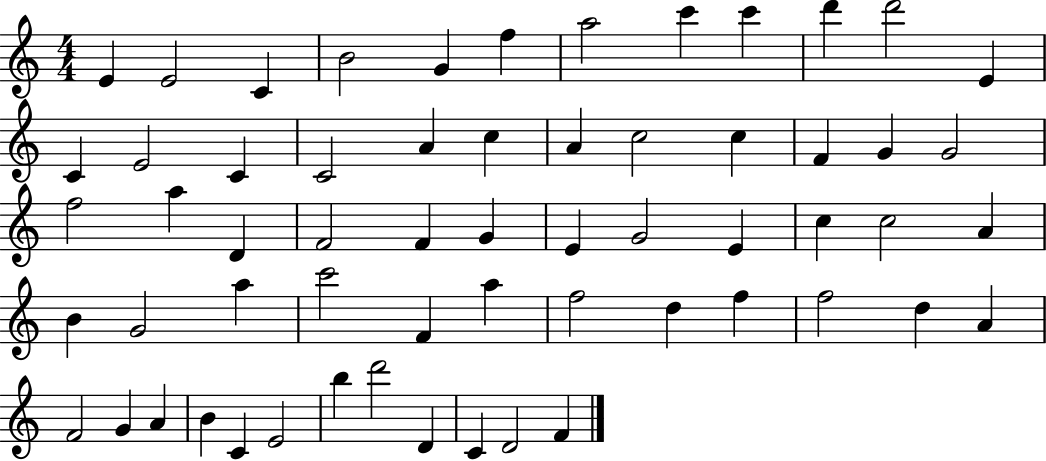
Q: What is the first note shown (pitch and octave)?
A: E4